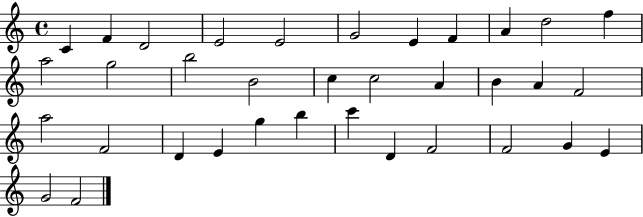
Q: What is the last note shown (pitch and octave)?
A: F4